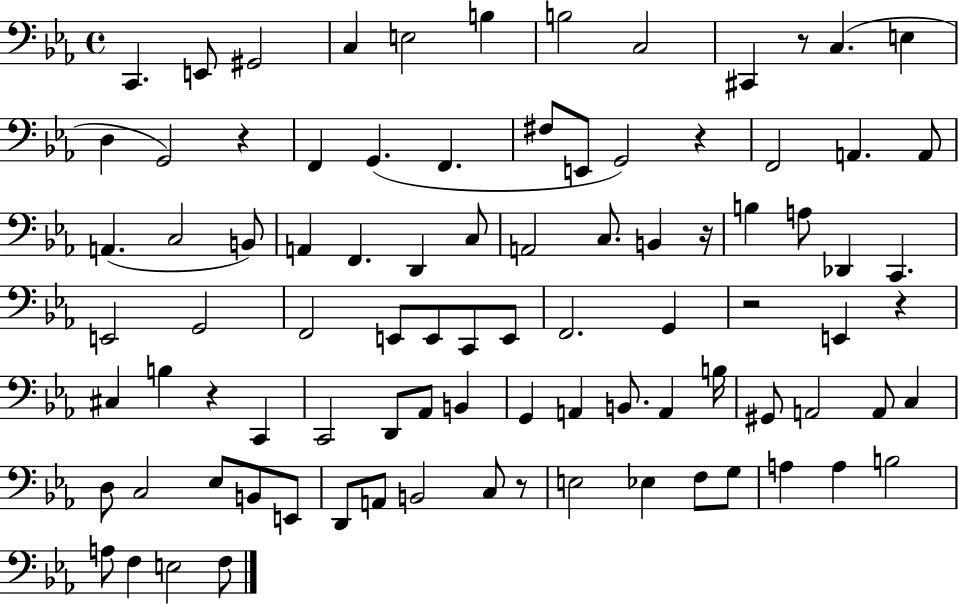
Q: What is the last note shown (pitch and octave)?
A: F3